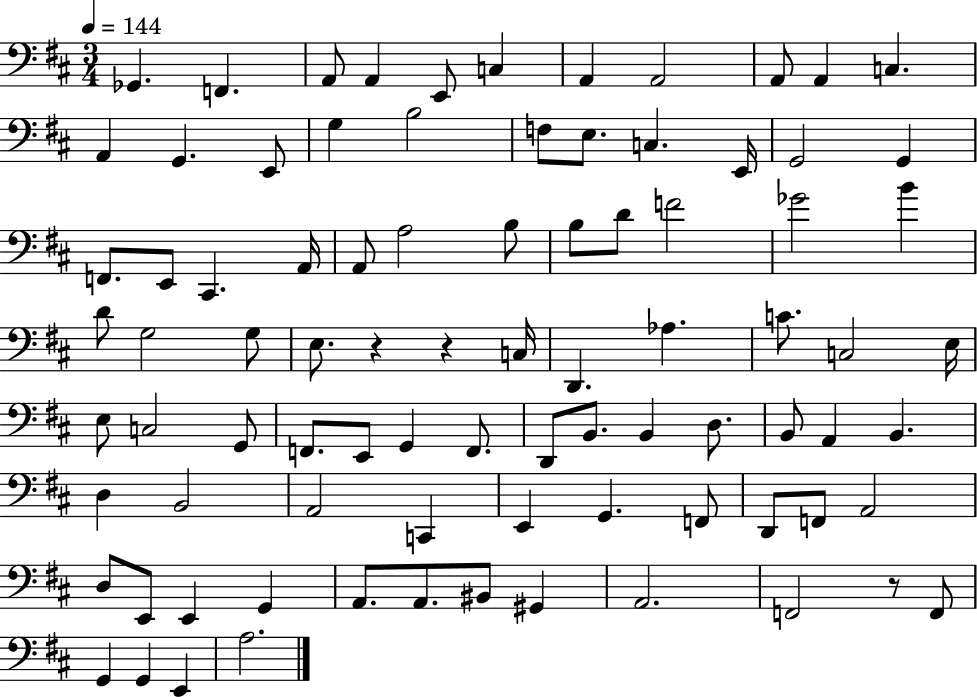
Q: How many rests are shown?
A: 3